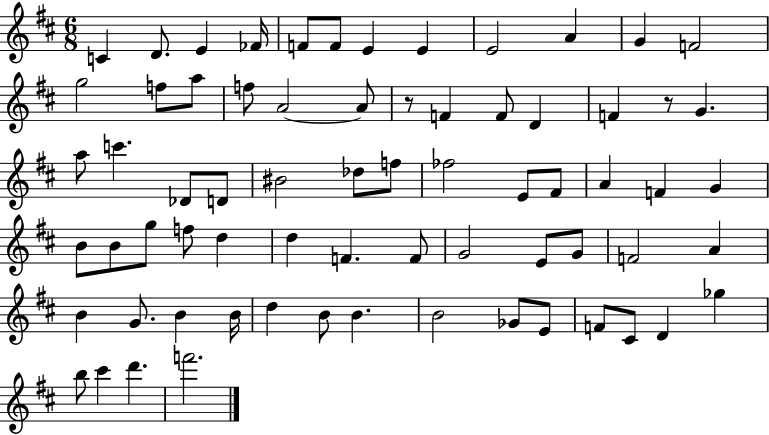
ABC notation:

X:1
T:
M:6/8
L:1/8
K:D
=C2 D3/2 E2 _F/2 | =F =F E2 E2 | E4 A2 | G2 =F4 |
g4 =f a | =f A4- A | z =F2 =F D2 | =F2 z G3 |
a =c'3 _D =D | ^B4 _d =f | _f4 E ^F | A2 =F2 G2 |
B B g =f d2 | d2 =F3 =F | G4 E G | =F4 A2 |
B2 G3/2 B2 B/2 | d2 B B3 | B4 _G E | =F C D2 _g2 |
b c'2 d'3 | =f'6 |]